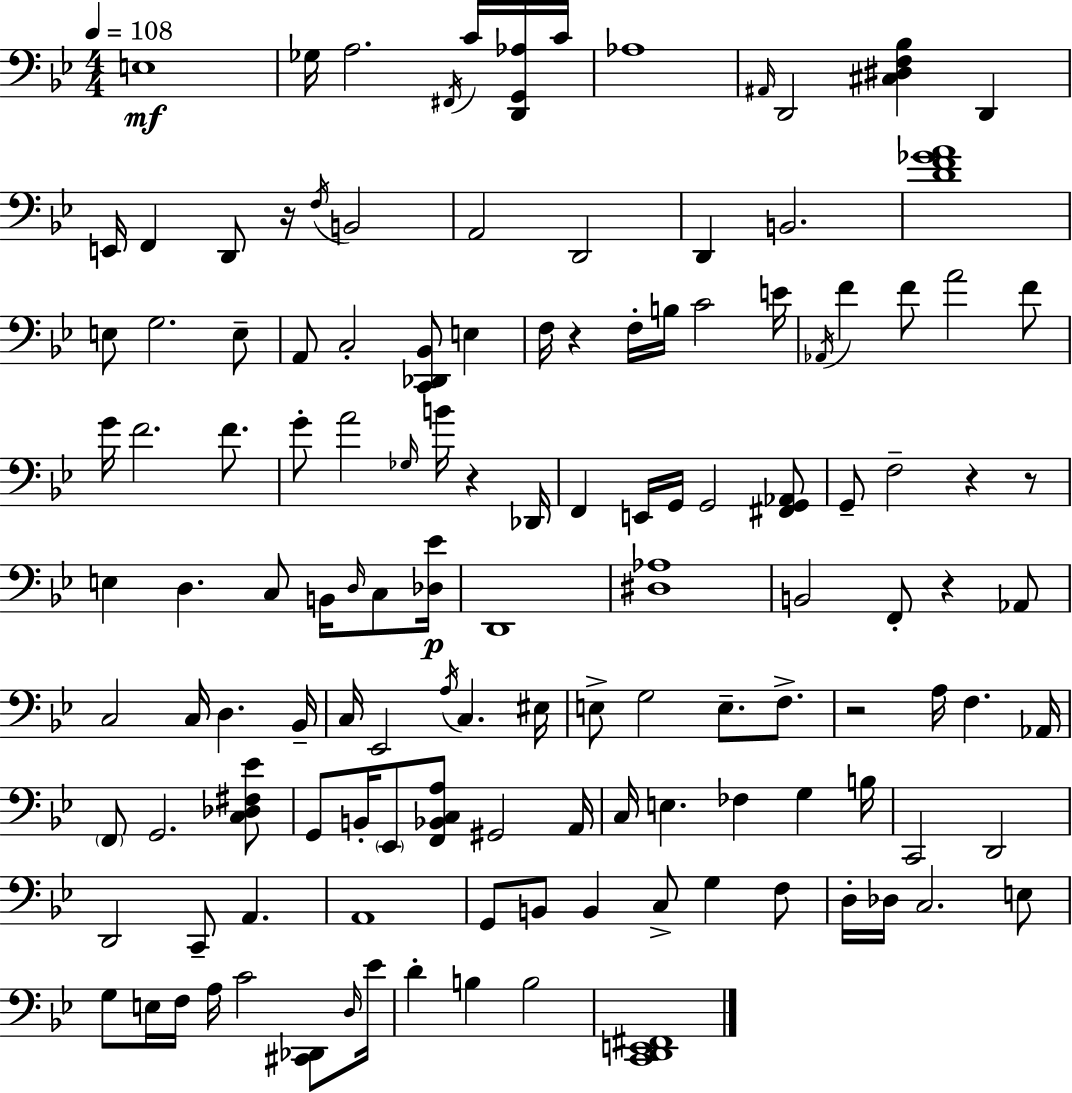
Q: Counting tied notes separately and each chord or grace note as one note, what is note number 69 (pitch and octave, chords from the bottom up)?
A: D3